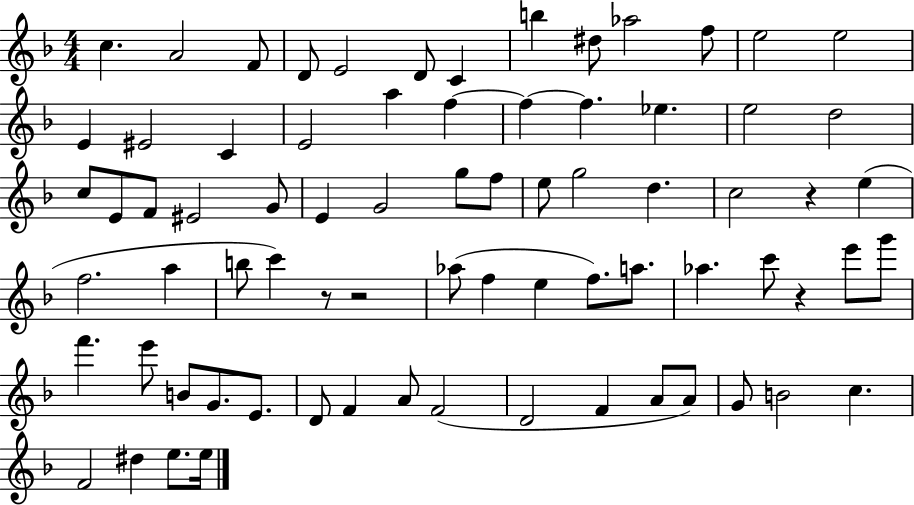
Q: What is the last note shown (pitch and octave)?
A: E5